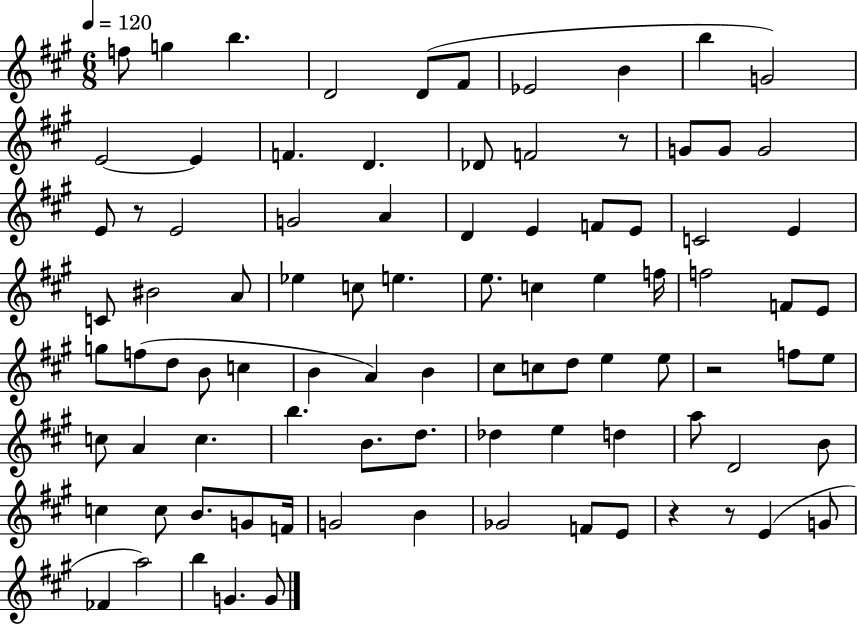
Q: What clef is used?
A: treble